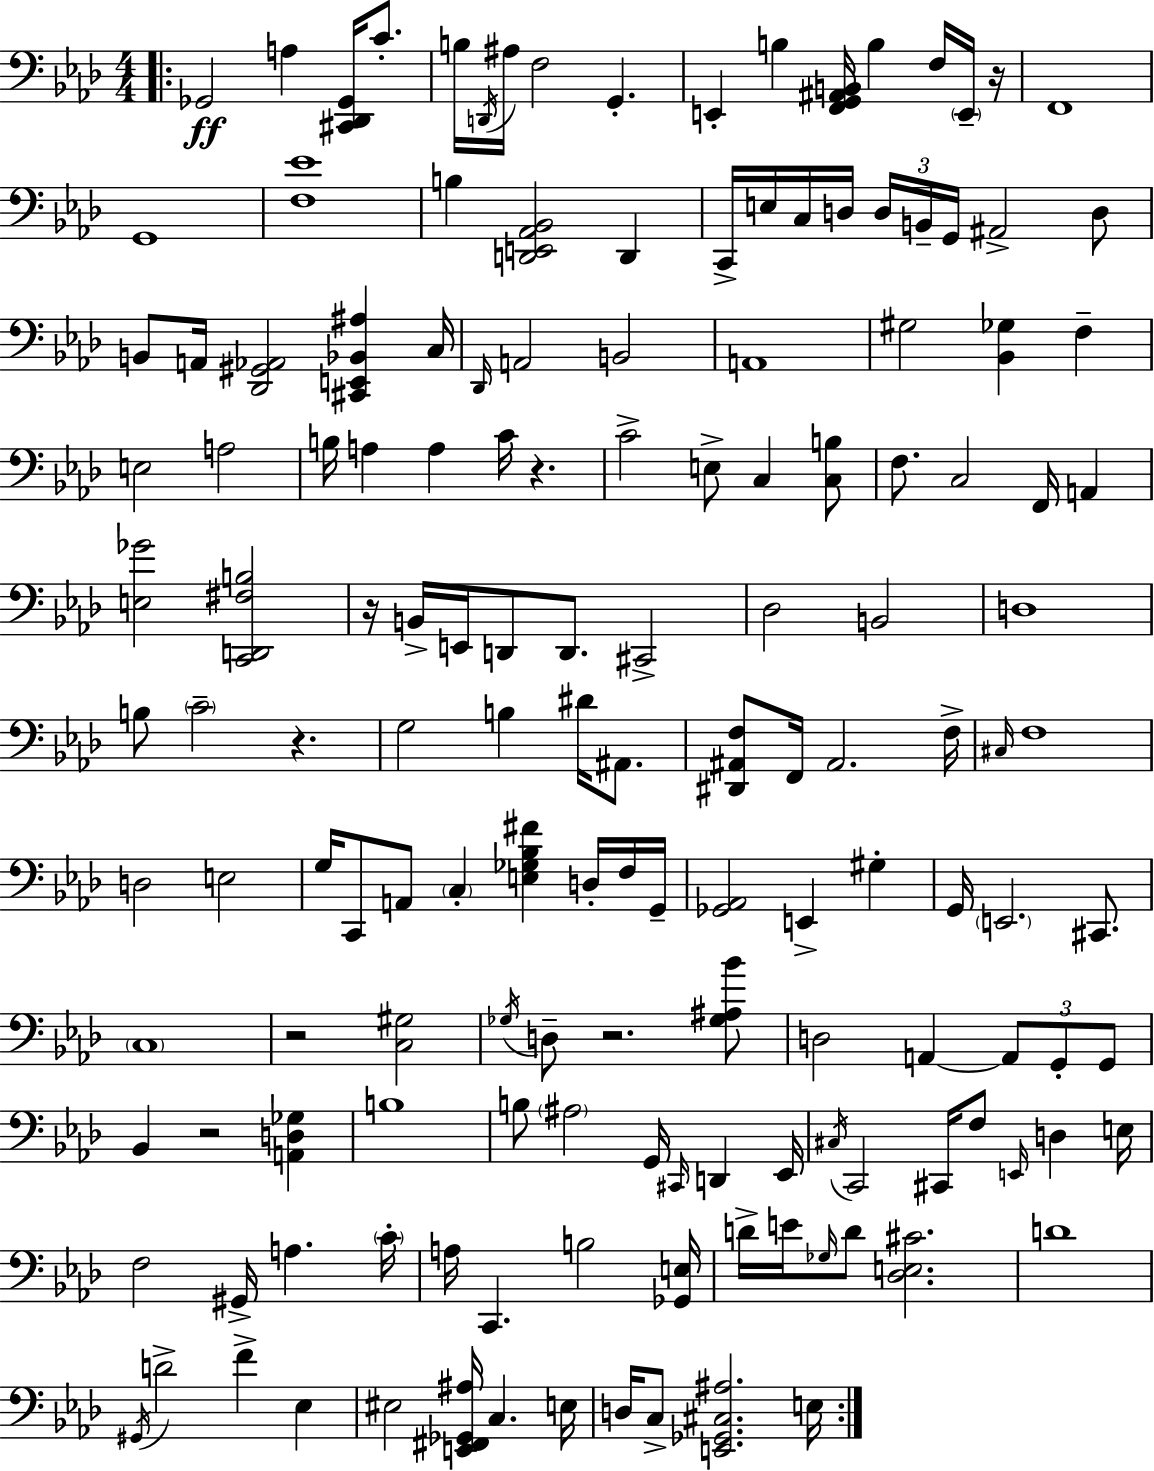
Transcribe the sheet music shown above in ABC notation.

X:1
T:
M:4/4
L:1/8
K:Ab clef=bass
|: !ff!_G,,4 =A,2 [^C,,D,,_G,,]/2 .=C3/2 | =B,/2 {/=D,,/2} ^A,/2 F,4 .G,,3 | .=E,,2 =B,2 [F,,G,,^A,,=B,,]/2 =B,2 F,/2 !tenuto!=E,,/2 z/2 | F,,8 |
G,,8 | [F,E]8 | =B,2 [=D,,=E,,A,,_B,,]4 =D,,2 | !accent!C,,/2 =E,/2 C,/2 =D,/2 (3=D,/2 !tenuto!=B,,/2 G,,/2 !accent!^A,,4 =D, |
=B,, =A,,/2 [D,,^G,,_A,,]4 [^C,,=E,,_B,,^A,]2 =C,/2 | {D,,/2} =A,,4 =B,,4 | =A,,8 | ^G,4 [B,,_G,]2 !tenuto!F,2 |
=E,4 =A,4 | =B,/2 =A,2 =A,2 C/2 z3 | !accent!C4 !accent!=E, C,2 [C,=B,] | F,3/2 C,4 F,,/2 =A,,2 |
[=E,_G]4 [C,,=D,,^F,=B,]4 | z/2 !accent!=B,,/2 =E,,/2 =D,, =D,,3/2 !accent!^C,,4 | D,4 =B,,4 | =D,8 |
=B, !tenuto!C4 z3 | G,4 =B,2 ^D/2 ^A,,3/2 | [^D,,^A,,F,] F,,/2 ^A,,6 !accent!F,/2 | {^C,/2} F,8 |
=D,4 =E,4 | G,/2 C,, =A,, .C,2 [=E,_G,B,^F]2 .=D,/2 =F,/2 !tenuto!=G,,/2 | [_G,,A,,]4 !accent!=E,,2 .^G,2 | G,,/2 =E,,6 ^C,,3/2 |
C,8 | z4 [C,^G,]4 | {/_G,/2} !tenuto!=D, z6 [_G,^A,B] | =D,4 =A,,2- (3=A,, .G,, G,, |
B,,2 z4 [=A,,=D,_G,]2 | =B,8 | =B, ^A,4 G,,/2 {^C,,/2} =D,,2 E,,/2 | {/^C,/2} =C,,4 ^C,,/2 F, {=E,,/2} =D,2 =E,/2 |
F,4 !accent!^G,,/2 =A,3 .C/2 | =A,/2 C,,3 =B,4 [_G,,=E,]/2 | !accent!=D/2 =E/2 {_G,/2} =D [_D,=E,^C]6 | =D8 |
{/^G,,/2} !accent!=D4 !accent!F2 E,2 | ^E,4 [=E,,^F,,_G,,^A,]/2 C,3 =E,/2 | =D,/2 !accent!C, [=E,,_G,,^C,^A,]6 =E,/2 :|